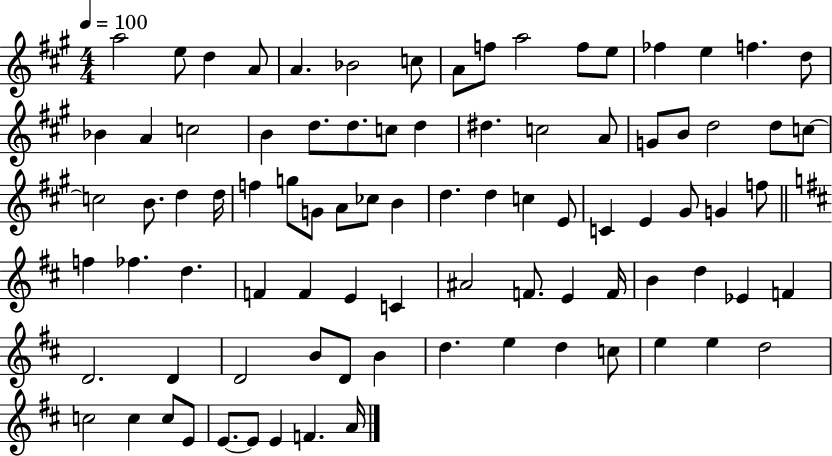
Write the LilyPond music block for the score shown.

{
  \clef treble
  \numericTimeSignature
  \time 4/4
  \key a \major
  \tempo 4 = 100
  a''2 e''8 d''4 a'8 | a'4. bes'2 c''8 | a'8 f''8 a''2 f''8 e''8 | fes''4 e''4 f''4. d''8 | \break bes'4 a'4 c''2 | b'4 d''8. d''8. c''8 d''4 | dis''4. c''2 a'8 | g'8 b'8 d''2 d''8 c''8~ | \break c''2 b'8. d''4 d''16 | f''4 g''8 g'8 a'8 ces''8 b'4 | d''4. d''4 c''4 e'8 | c'4 e'4 gis'8 g'4 f''8 | \break \bar "||" \break \key b \minor f''4 fes''4. d''4. | f'4 f'4 e'4 c'4 | ais'2 f'8. e'4 f'16 | b'4 d''4 ees'4 f'4 | \break d'2. d'4 | d'2 b'8 d'8 b'4 | d''4. e''4 d''4 c''8 | e''4 e''4 d''2 | \break c''2 c''4 c''8 e'8 | e'8.~ e'8 e'4 f'4. a'16 | \bar "|."
}